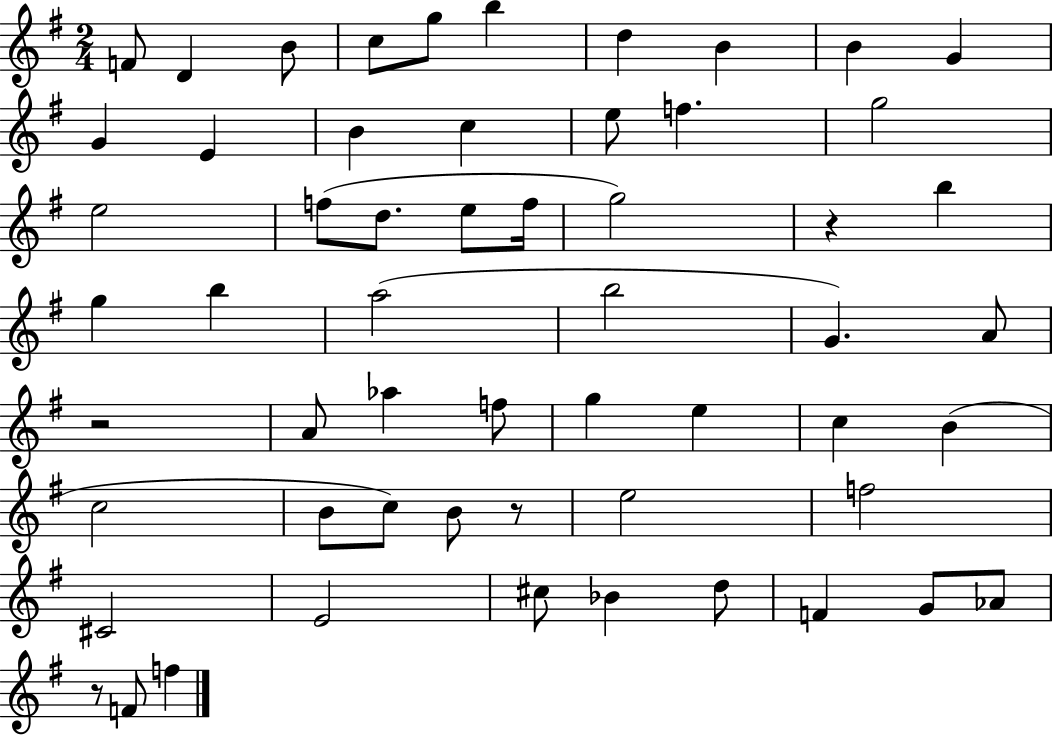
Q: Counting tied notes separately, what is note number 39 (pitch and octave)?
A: B4